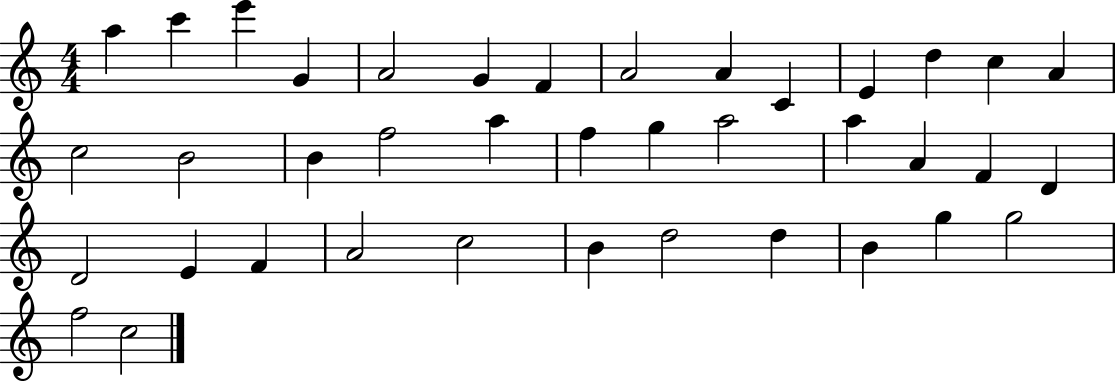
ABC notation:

X:1
T:
M:4/4
L:1/8
K:C
a2 c'2 e'2 G2 | A4 G2 F2 | A4 A2 C2 | E2 d2 c2 A2 |
c4 B4 | B2 f4 a2 | f2 g2 a4 | a2 A2 F2 D2 |
D4 E2 F2 | A4 c4 | B2 d4 d2 | B2 g2 g4 |
f4 c4 |]